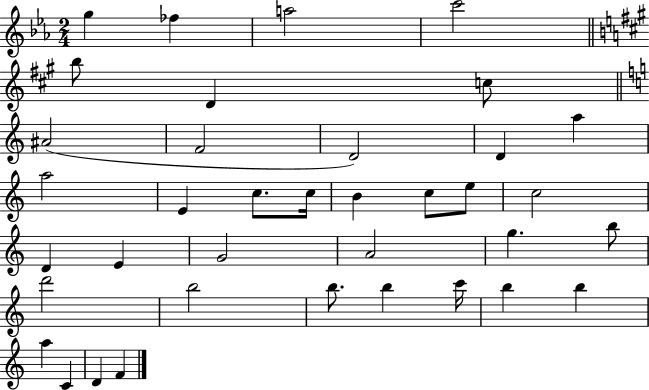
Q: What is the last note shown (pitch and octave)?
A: F4